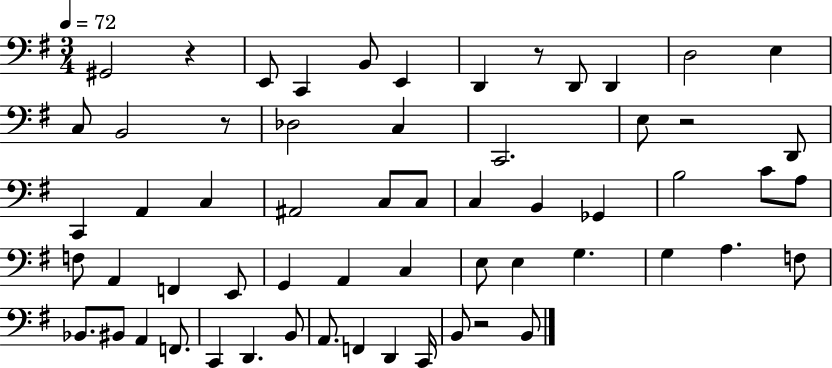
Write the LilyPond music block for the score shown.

{
  \clef bass
  \numericTimeSignature
  \time 3/4
  \key g \major
  \tempo 4 = 72
  gis,2 r4 | e,8 c,4 b,8 e,4 | d,4 r8 d,8 d,4 | d2 e4 | \break c8 b,2 r8 | des2 c4 | c,2. | e8 r2 d,8 | \break c,4 a,4 c4 | ais,2 c8 c8 | c4 b,4 ges,4 | b2 c'8 a8 | \break f8 a,4 f,4 e,8 | g,4 a,4 c4 | e8 e4 g4. | g4 a4. f8 | \break bes,8. bis,8 a,4 f,8. | c,4 d,4. b,8 | a,8. f,4 d,4 c,16 | b,8 r2 b,8 | \break \bar "|."
}